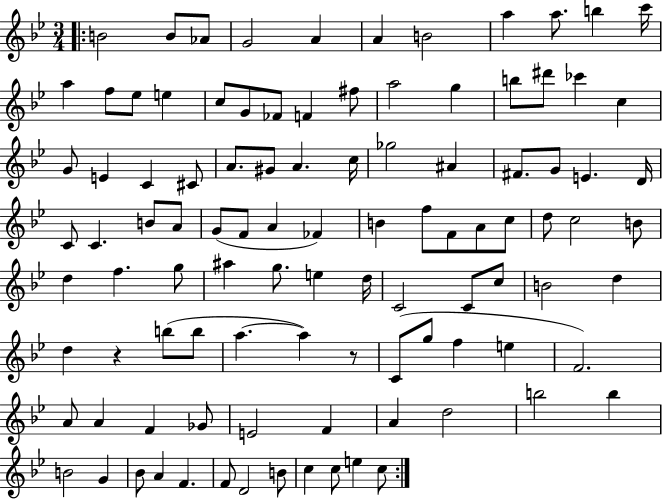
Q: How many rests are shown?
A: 2